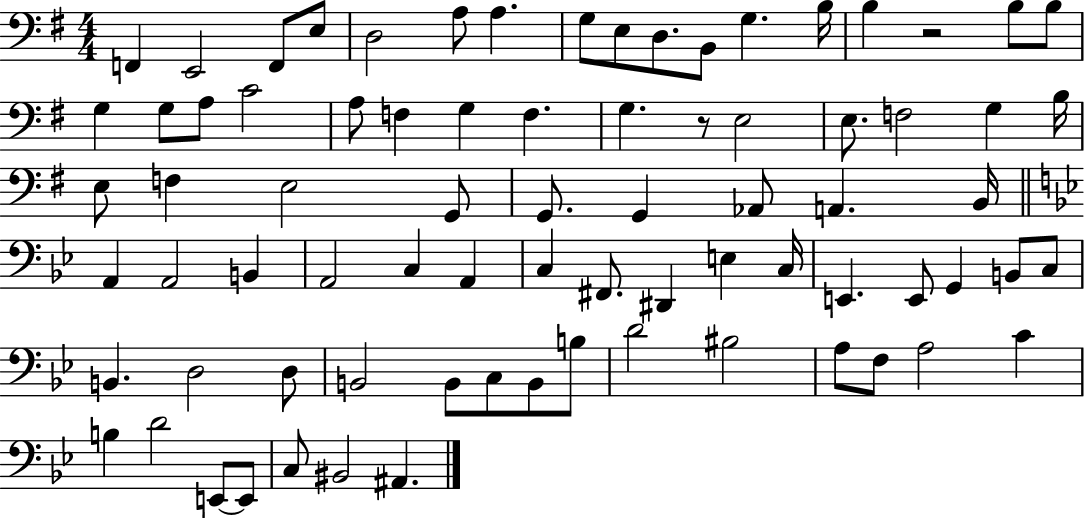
F2/q E2/h F2/e E3/e D3/h A3/e A3/q. G3/e E3/e D3/e. B2/e G3/q. B3/s B3/q R/h B3/e B3/e G3/q G3/e A3/e C4/h A3/e F3/q G3/q F3/q. G3/q. R/e E3/h E3/e. F3/h G3/q B3/s E3/e F3/q E3/h G2/e G2/e. G2/q Ab2/e A2/q. B2/s A2/q A2/h B2/q A2/h C3/q A2/q C3/q F#2/e. D#2/q E3/q C3/s E2/q. E2/e G2/q B2/e C3/e B2/q. D3/h D3/e B2/h B2/e C3/e B2/e B3/e D4/h B#3/h A3/e F3/e A3/h C4/q B3/q D4/h E2/e E2/e C3/e B#2/h A#2/q.